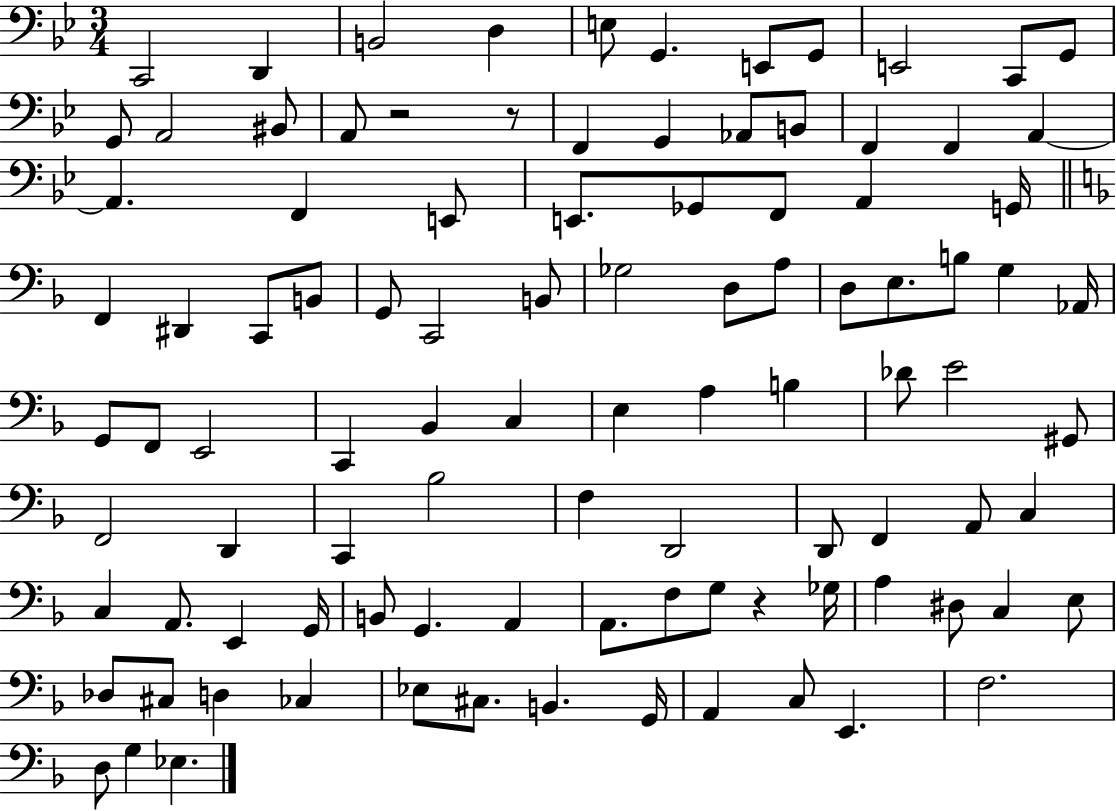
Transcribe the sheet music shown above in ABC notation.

X:1
T:
M:3/4
L:1/8
K:Bb clef=bass
C,,4 D,,2 | =B,,4 D,2 | =E, G,,3 =E,, G,, | =E,,4 C,, G,, |
G,, A,,4 ^B,, | A,, z4 z | F,,2 G,,2 _A,, =B,, | F,,2 F,,2 A,,2- |
A,,3 F,,2 =E,, | =E,,3/2 _G,, F,, A,,2 =G,,/2 ||
K:F clef=bass
F,,2 ^D,,2 C,, =B,, | G,, C,,4 =B,, | _G,4 D, A, | D, E,3/2 =B, G,2 _A,,/2 |
G,, F,, E,,4 | C,,2 B,,2 C,2 | E,2 A,2 =B,2 | _D E4 ^G,, |
F,,4 D,,2 | C,,2 B,4 | F,2 D,,4 | D,, F,,2 A,, C,2 |
C,2 A,,3/2 E,,2 G,,/2 | =B,, G,,3 A,,2 | A,,3/2 F, G, z2 _G,/2 | A,2 ^D, C,2 E, |
_D, ^C, =D,2 _C,2 | _E, ^C,3/2 =B,,3 G,,/2 | A,,2 C, E,,3 | F,6 |
D, G,2 _E,3 |]